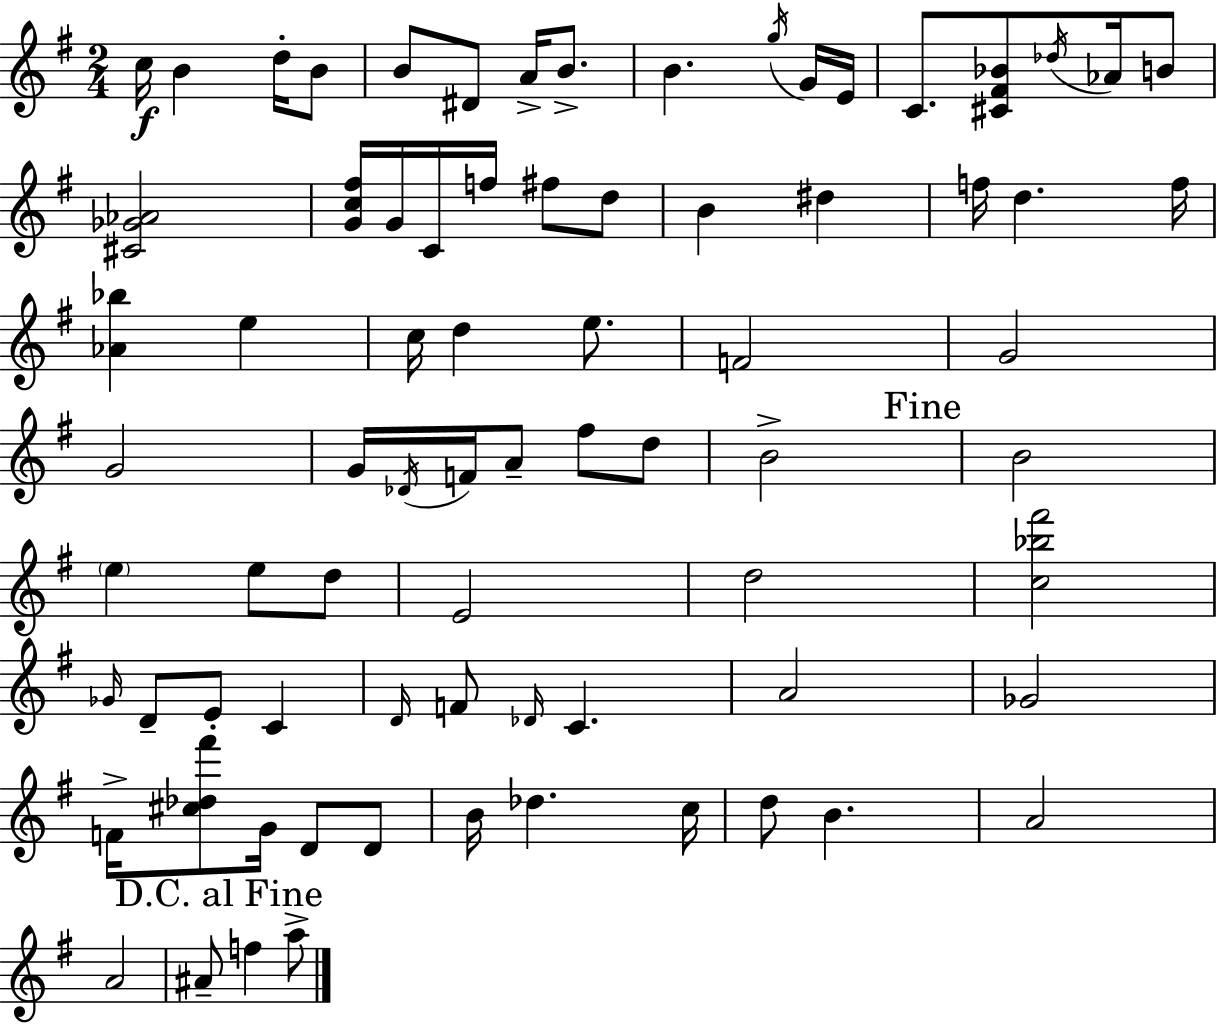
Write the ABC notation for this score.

X:1
T:
M:2/4
L:1/8
K:Em
!f!c/2 B2 .d/2 B | B ^D !accent!A/2 !accent!B3/2 | B3 {/g/2} G/2 E/2 | C3/2 [^CF_B] {/_d/2} _A/2 =B |
[^C_G_A]4 | [Gcf]/2 G/2 C/2 =f/2 ^f d | B2 ^d2 | =f/2 d3 =f/2 |
[_A_b]2 e2 | c/2 d2 e3/2 | =F4 | G4 |
G4 | G/2 {/_D/2} =F/2 !tenuto!A ^f =d | !accent!B4 "^Fine"| B4 |
e2 e d | E4 | d4 | [c_bf']4 |
{_G/2} !tenuto!D .E C2 | {D/2} =F {_D/2} C3 | A4 | _G4 |
!accent!=F/2 [^c_d^f'] G/2 =D =D | B/2 _d3 c/2 | d B3 | A4 |
A4 | !tenuto!^A =f2 !accent!=a "^D.C. al Fine"|]